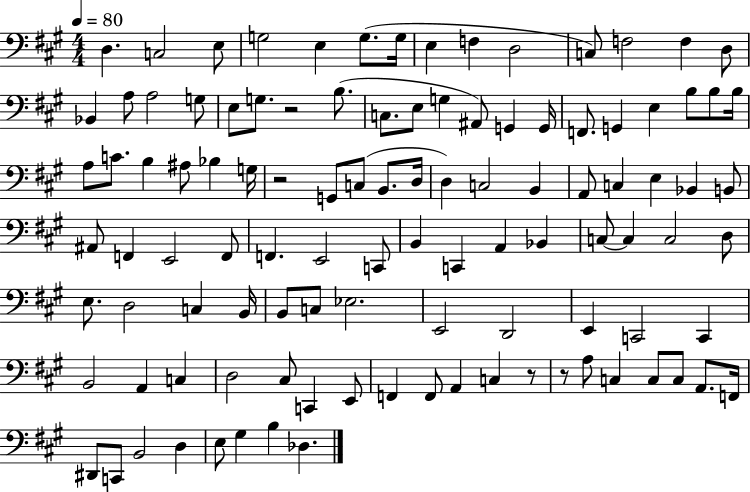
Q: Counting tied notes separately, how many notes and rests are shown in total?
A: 107